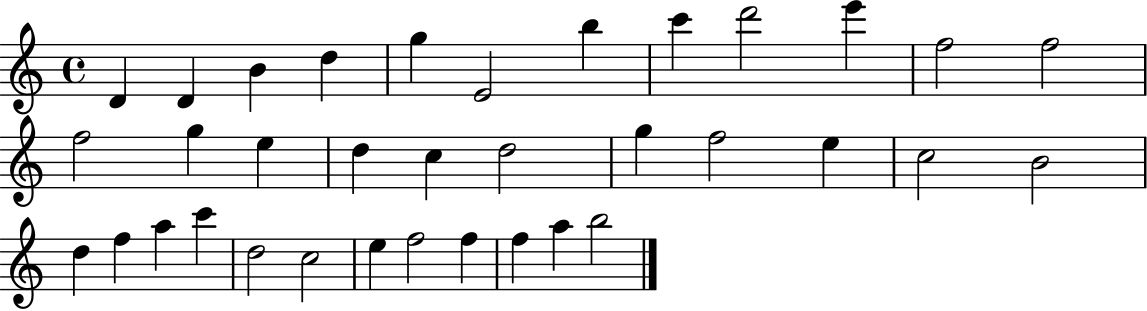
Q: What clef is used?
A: treble